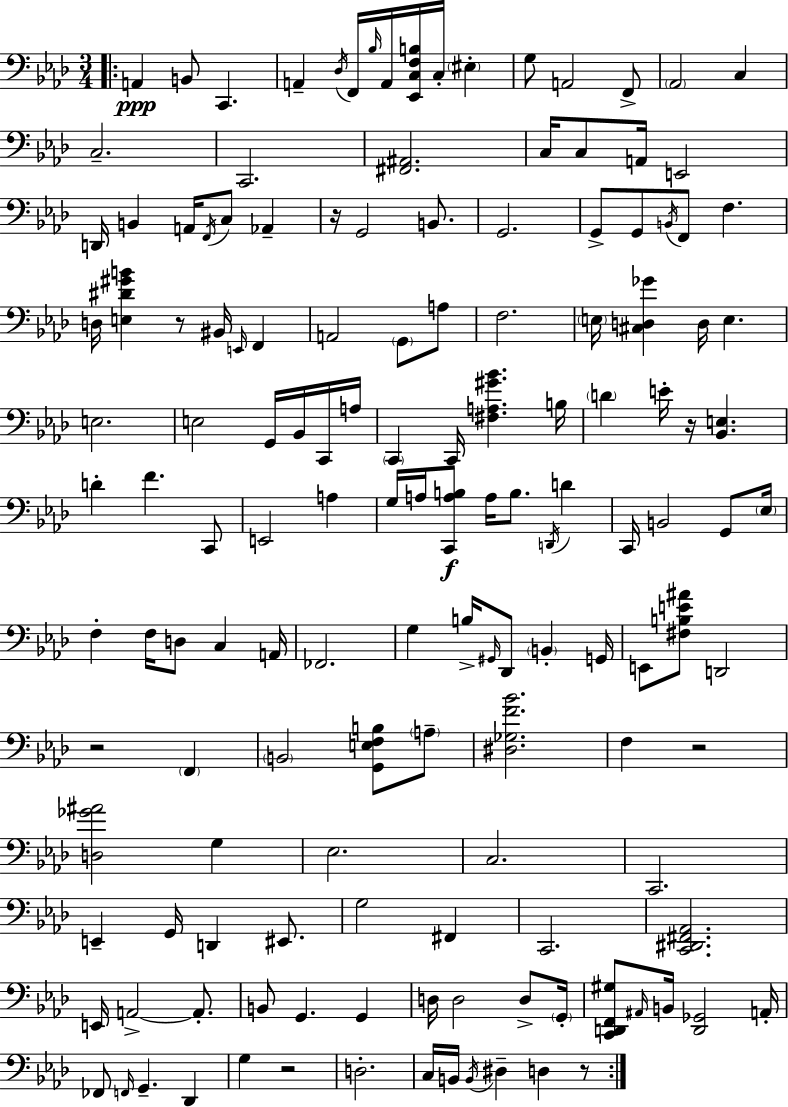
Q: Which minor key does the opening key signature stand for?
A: F minor